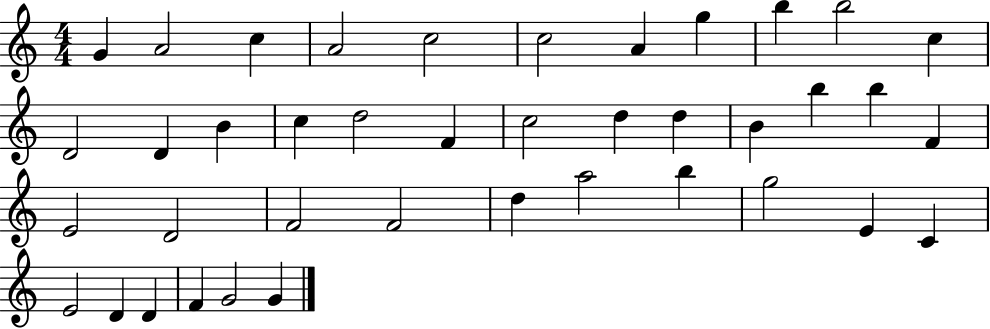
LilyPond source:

{
  \clef treble
  \numericTimeSignature
  \time 4/4
  \key c \major
  g'4 a'2 c''4 | a'2 c''2 | c''2 a'4 g''4 | b''4 b''2 c''4 | \break d'2 d'4 b'4 | c''4 d''2 f'4 | c''2 d''4 d''4 | b'4 b''4 b''4 f'4 | \break e'2 d'2 | f'2 f'2 | d''4 a''2 b''4 | g''2 e'4 c'4 | \break e'2 d'4 d'4 | f'4 g'2 g'4 | \bar "|."
}